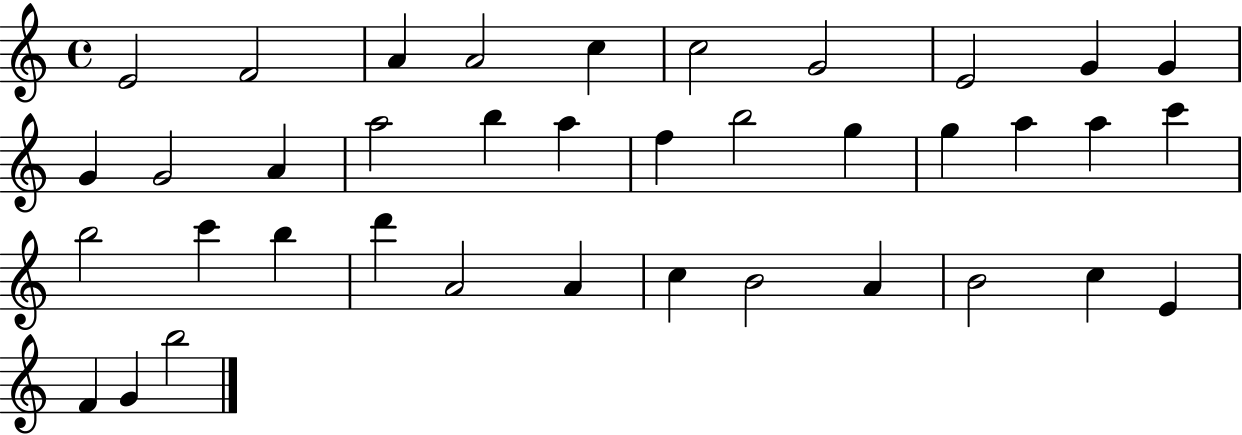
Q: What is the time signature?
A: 4/4